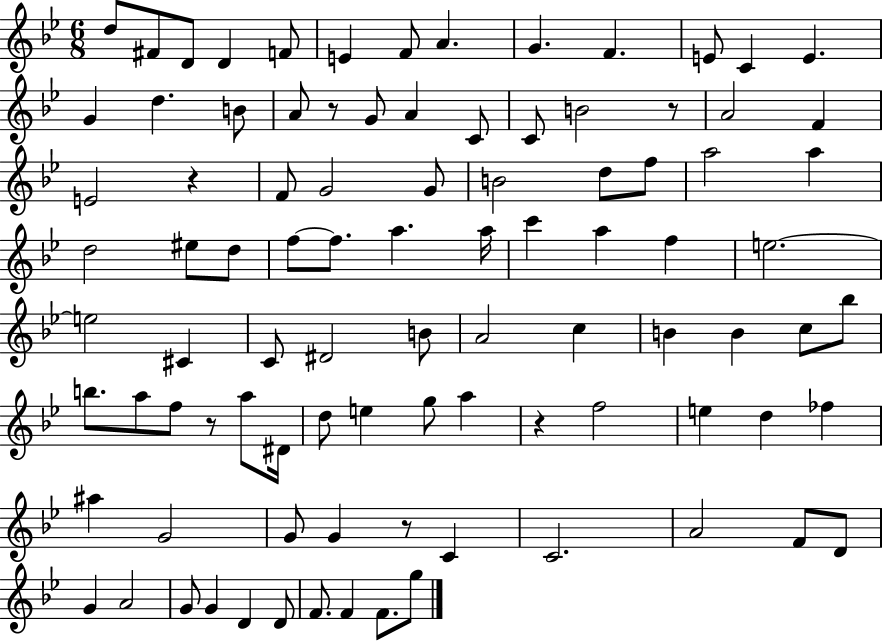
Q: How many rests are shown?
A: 6